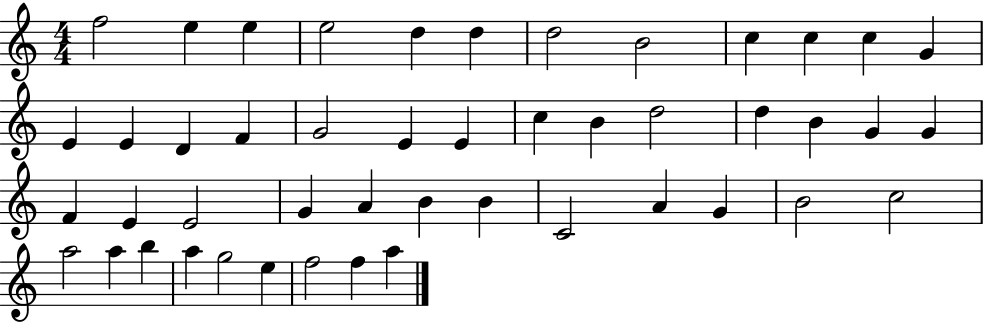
{
  \clef treble
  \numericTimeSignature
  \time 4/4
  \key c \major
  f''2 e''4 e''4 | e''2 d''4 d''4 | d''2 b'2 | c''4 c''4 c''4 g'4 | \break e'4 e'4 d'4 f'4 | g'2 e'4 e'4 | c''4 b'4 d''2 | d''4 b'4 g'4 g'4 | \break f'4 e'4 e'2 | g'4 a'4 b'4 b'4 | c'2 a'4 g'4 | b'2 c''2 | \break a''2 a''4 b''4 | a''4 g''2 e''4 | f''2 f''4 a''4 | \bar "|."
}